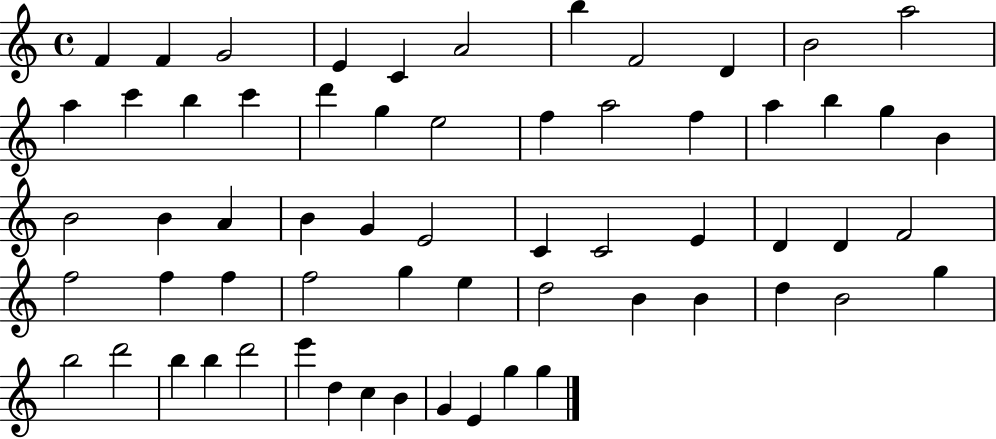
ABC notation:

X:1
T:
M:C
L:1/8
K:C
F2 F2 G4 | E2 C2 A4 | b2 F4 D2 | B4 a4 |
a2 c'2 b2 c'2 | d'2 g2 e4 | f2 a4 f2 | a2 b2 g2 B2 |
B4 B2 A2 | B2 G2 E4 | C2 C4 E2 | D2 D2 F4 |
f4 f2 f2 | f4 g2 e2 | d4 B2 B2 | d2 B4 g2 |
b4 d'4 | b2 b2 d'4 | e'2 d2 c2 B2 | G2 E2 g2 g2 |]